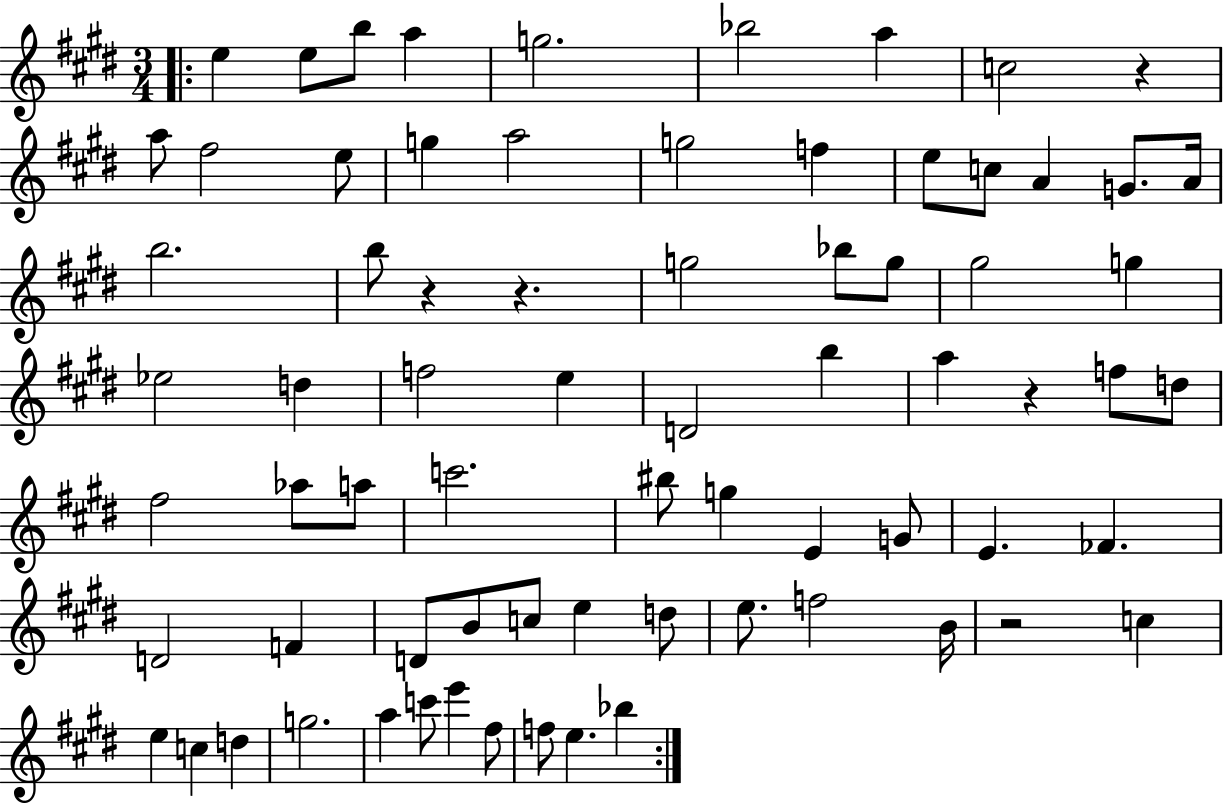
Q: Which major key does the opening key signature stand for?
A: E major